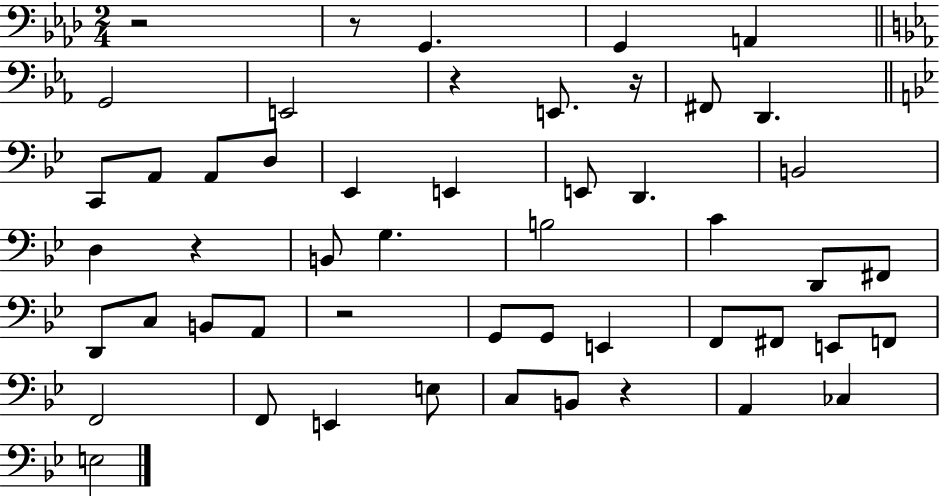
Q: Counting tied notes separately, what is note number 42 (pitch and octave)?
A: A2